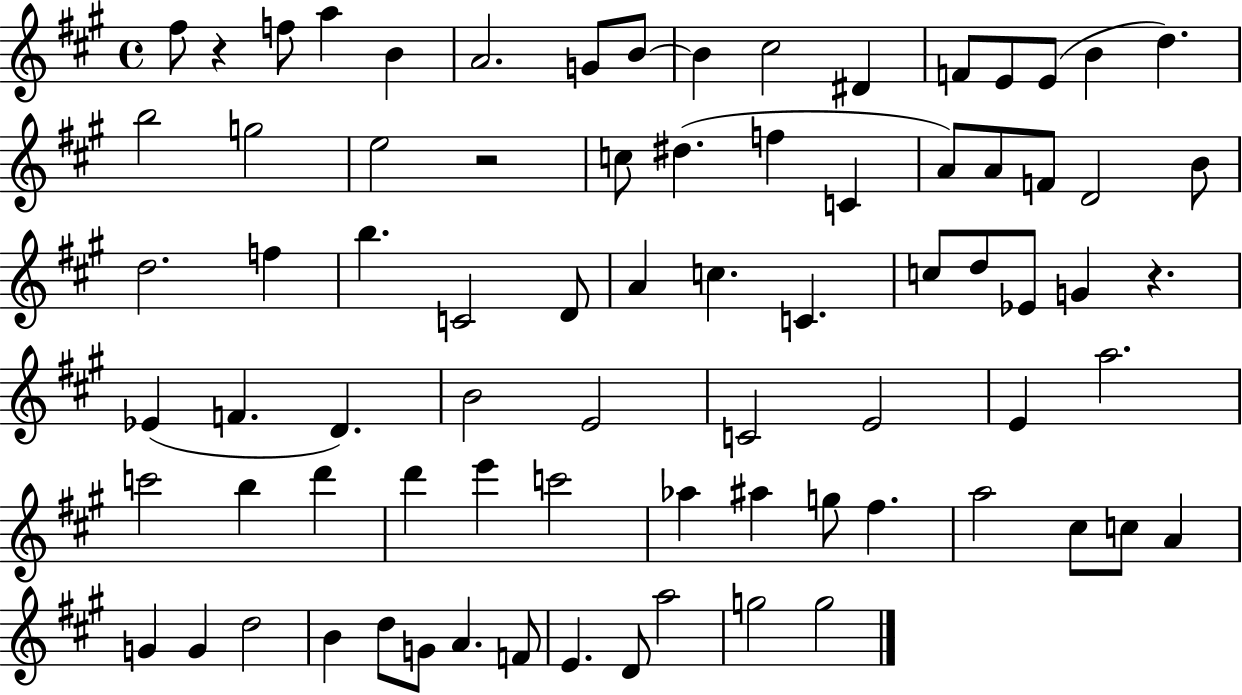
F#5/e R/q F5/e A5/q B4/q A4/h. G4/e B4/e B4/q C#5/h D#4/q F4/e E4/e E4/e B4/q D5/q. B5/h G5/h E5/h R/h C5/e D#5/q. F5/q C4/q A4/e A4/e F4/e D4/h B4/e D5/h. F5/q B5/q. C4/h D4/e A4/q C5/q. C4/q. C5/e D5/e Eb4/e G4/q R/q. Eb4/q F4/q. D4/q. B4/h E4/h C4/h E4/h E4/q A5/h. C6/h B5/q D6/q D6/q E6/q C6/h Ab5/q A#5/q G5/e F#5/q. A5/h C#5/e C5/e A4/q G4/q G4/q D5/h B4/q D5/e G4/e A4/q. F4/e E4/q. D4/e A5/h G5/h G5/h